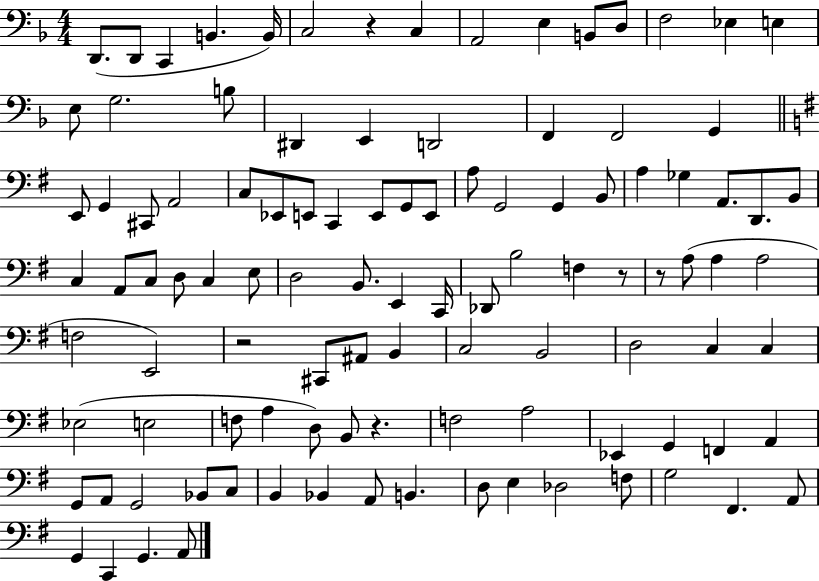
{
  \clef bass
  \numericTimeSignature
  \time 4/4
  \key f \major
  d,8.( d,8 c,4 b,4. b,16) | c2 r4 c4 | a,2 e4 b,8 d8 | f2 ees4 e4 | \break e8 g2. b8 | dis,4 e,4 d,2 | f,4 f,2 g,4 | \bar "||" \break \key e \minor e,8 g,4 cis,8 a,2 | c8 ees,8 e,8 c,4 e,8 g,8 e,8 | a8 g,2 g,4 b,8 | a4 ges4 a,8. d,8. b,8 | \break c4 a,8 c8 d8 c4 e8 | d2 b,8. e,4 c,16 | des,8 b2 f4 r8 | r8 a8( a4 a2 | \break f2 e,2) | r2 cis,8 ais,8 b,4 | c2 b,2 | d2 c4 c4 | \break ees2( e2 | f8 a4 d8) b,8 r4. | f2 a2 | ees,4 g,4 f,4 a,4 | \break g,8 a,8 g,2 bes,8 c8 | b,4 bes,4 a,8 b,4. | d8 e4 des2 f8 | g2 fis,4. a,8 | \break g,4 c,4 g,4. a,8 | \bar "|."
}